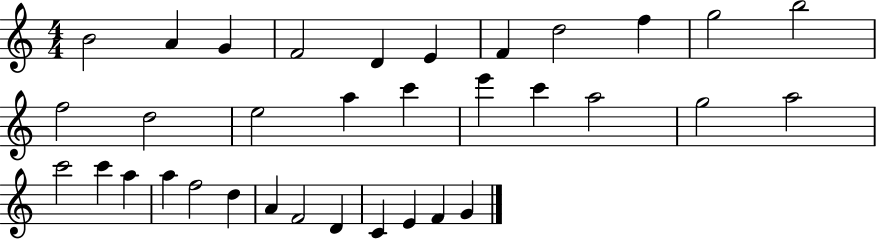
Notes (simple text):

B4/h A4/q G4/q F4/h D4/q E4/q F4/q D5/h F5/q G5/h B5/h F5/h D5/h E5/h A5/q C6/q E6/q C6/q A5/h G5/h A5/h C6/h C6/q A5/q A5/q F5/h D5/q A4/q F4/h D4/q C4/q E4/q F4/q G4/q